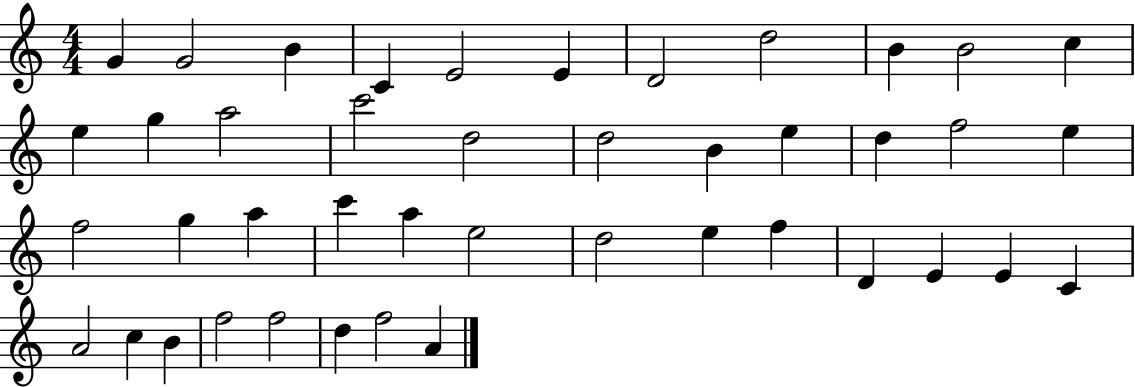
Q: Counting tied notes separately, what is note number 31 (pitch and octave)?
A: F5